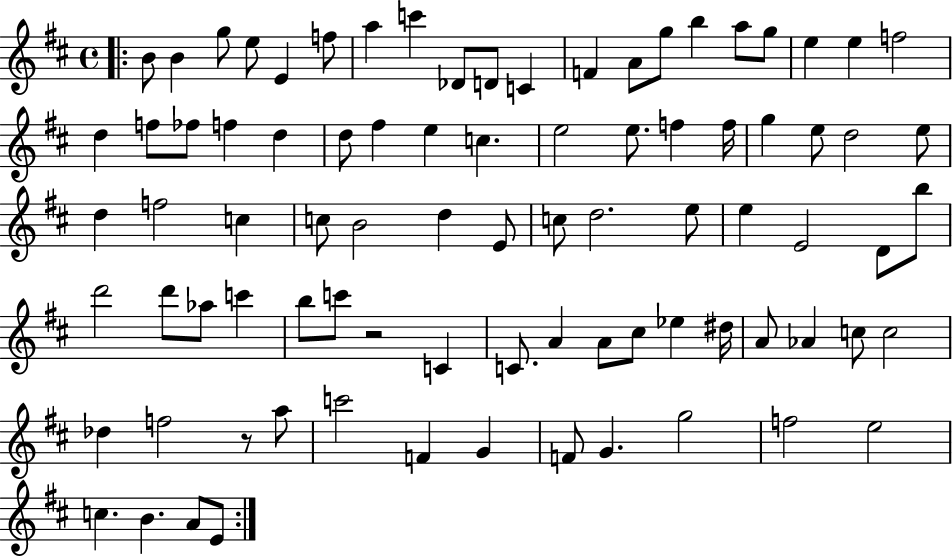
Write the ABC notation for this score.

X:1
T:
M:C
L:1/8
K:D
|: B B2 g e E2 =f | a2 =c'2 _D =D =C2 | =F2 A g b2 a g | e2 e2 =f4 |
d2 =f _f =f2 d2 | d f2 e2 =c3 | e4 e3/2 =f2 =f/2 | g2 e d4 e |
d2 =f4 =c2 | =c B4 d2 E | =c d6 e | e2 E4 D b |
d'4 d' _a =c'2 | b =c' z4 =C2 | =C3/2 A2 A ^c _e2 ^d/2 | A _A2 =c =c4 |
_d2 =f4 z a | =c'4 =F2 G2 | =F G3 g4 | =f4 e4 |
=c3 B3 A E :|